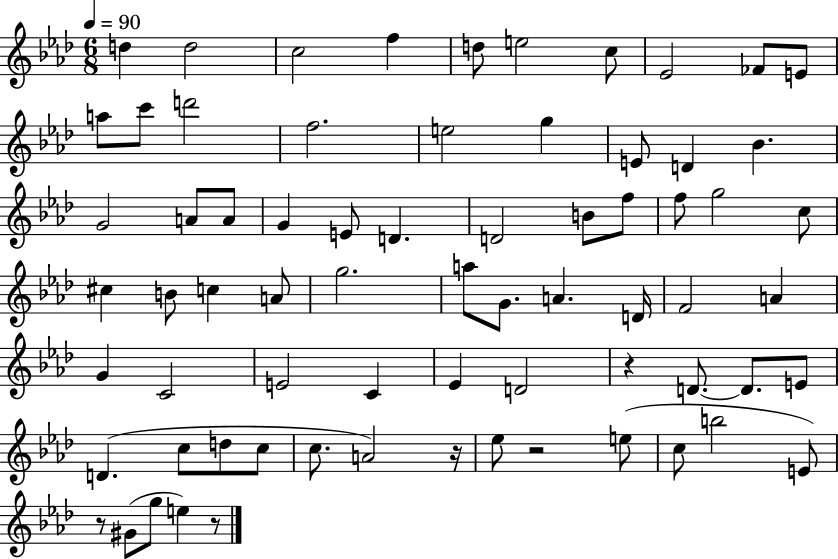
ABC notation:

X:1
T:
M:6/8
L:1/8
Q:1/4=90
K:Ab
=d2 =d4 | c4 f2 | =d =e4 c | E4 _F =E |
=a c' =d'4 | f6 | =e4 g2 | =E =D2 B3 |
G4 =A =A | G2 =E =D3 | =D4 =B f | f g4 c |
^c2 =B =c2 =A | g6 | =a G3/2 =A3 =D/2 | F4 =A2 |
G2 C4 | =E4 C2 | E2 =D4 | z2 =D3/2- =D3/2 =E |
(=D3 c =d c | c3/2 =A4) z/2 | e z4 (=e | c =b4 =E) |
z (^G =g =e2) z |]